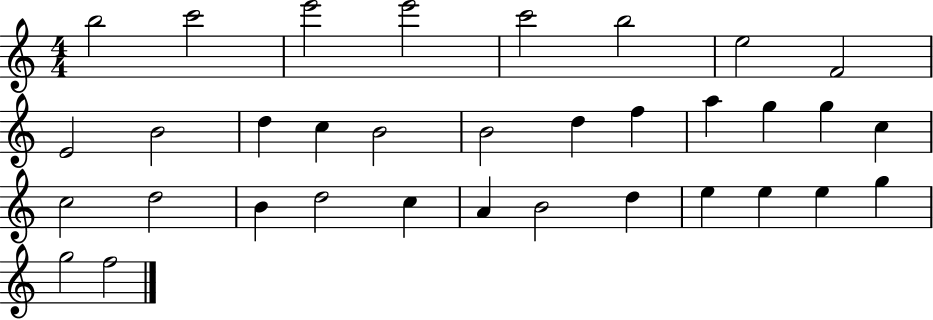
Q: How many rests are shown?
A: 0